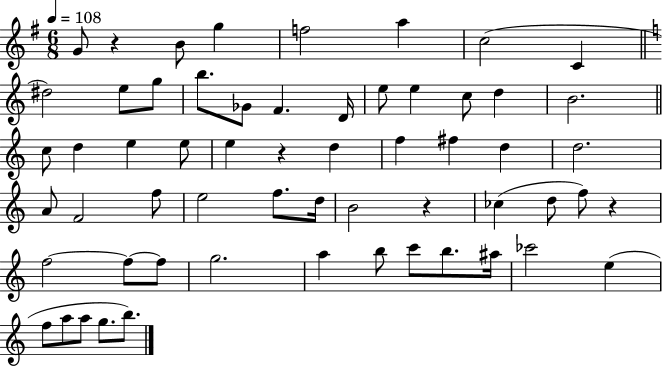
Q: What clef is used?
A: treble